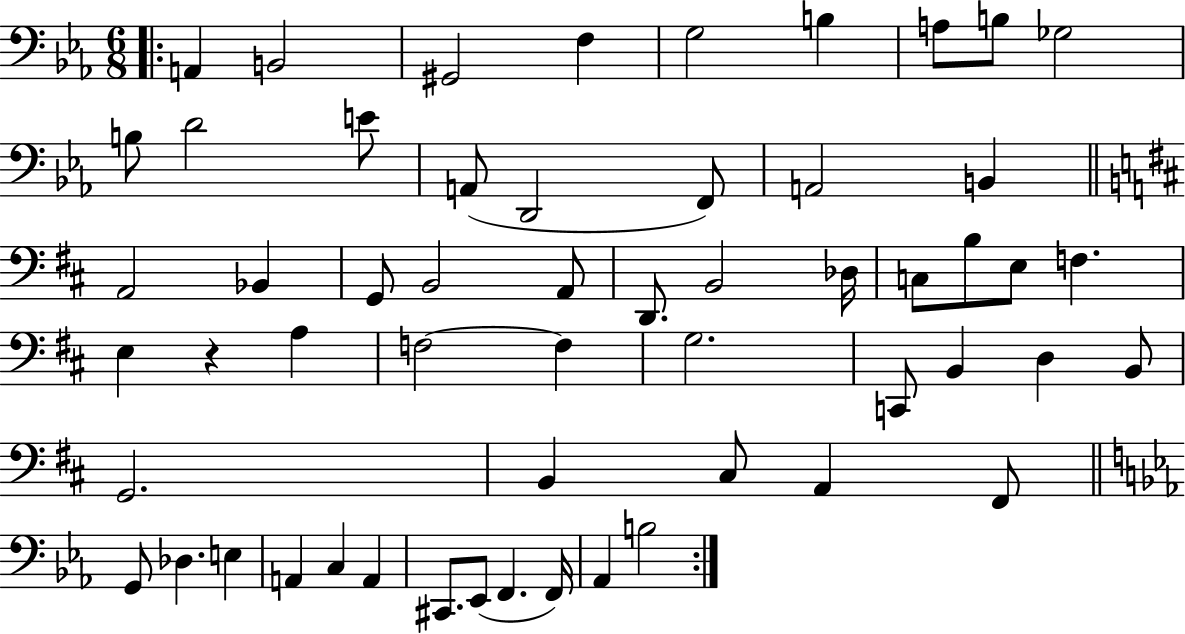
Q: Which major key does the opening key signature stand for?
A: Eb major